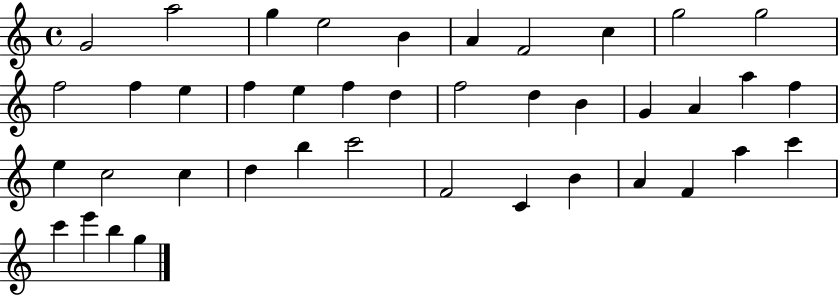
X:1
T:
M:C
L:1/8
K:C
G4 a4 | g2 e4 B2 | A2 F4 c2 | g4 g4 |
f4 f2 e2 | f2 e2 f2 d2 | f4 d2 B2 | G2 A2 a2 f2 |
e2 c4 c2 | d2 b2 c'4 | F4 C2 B2 | A2 F2 a2 c'2 |
c'2 e'2 b2 g2 |]